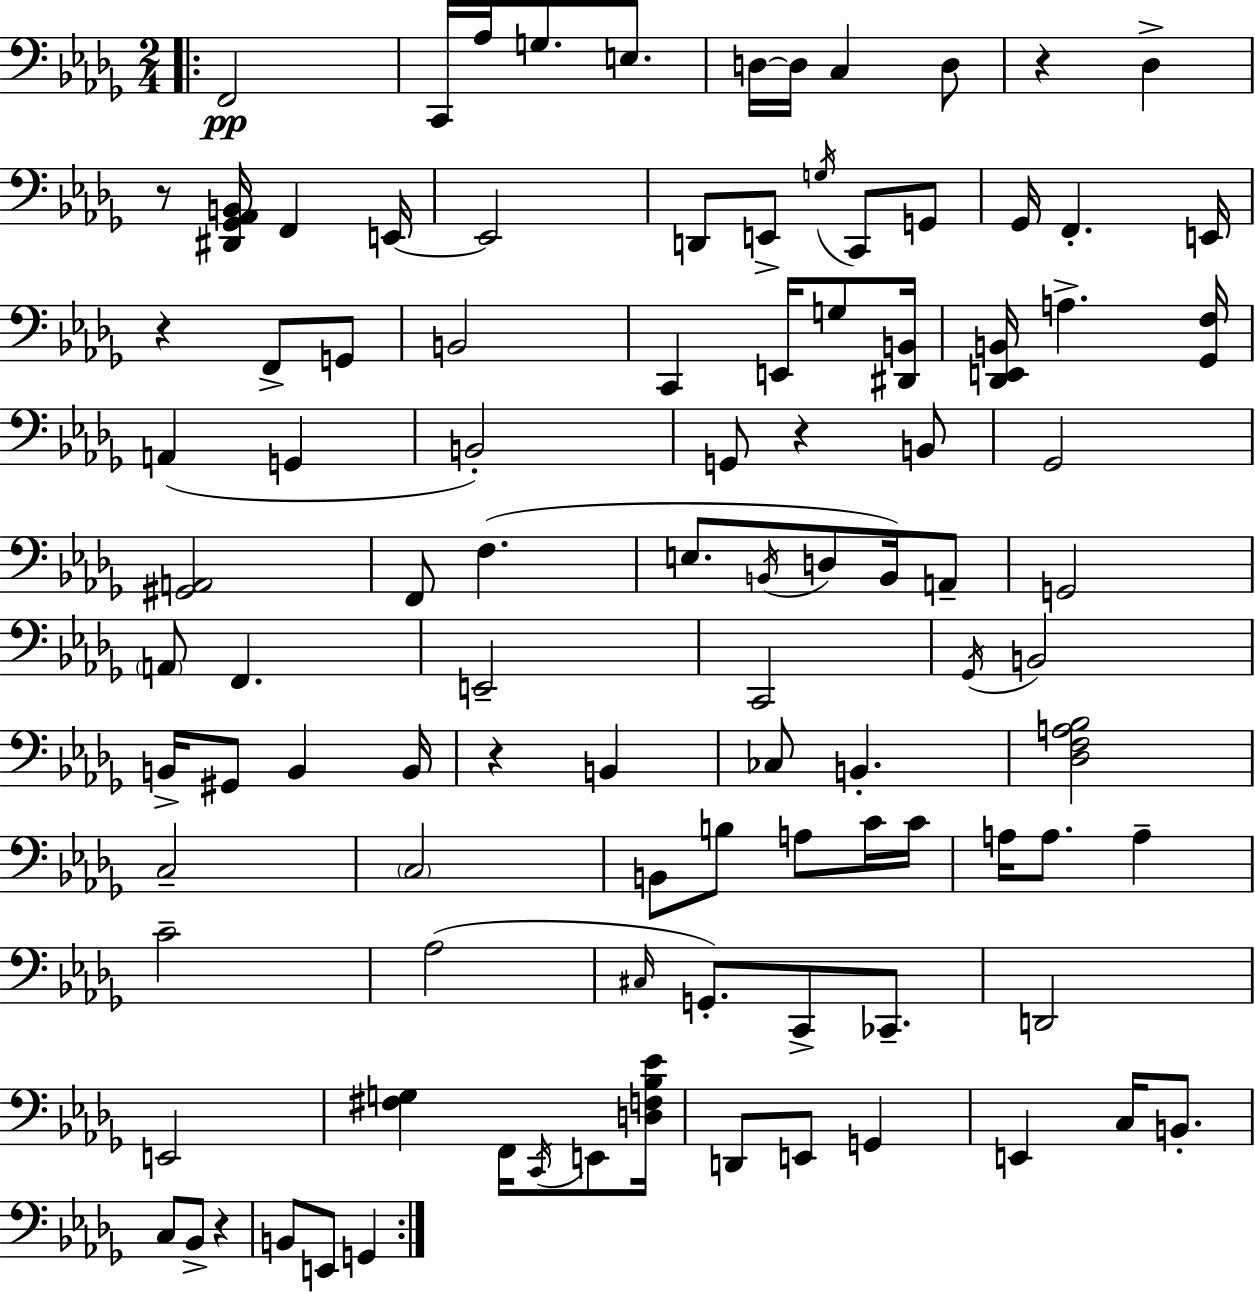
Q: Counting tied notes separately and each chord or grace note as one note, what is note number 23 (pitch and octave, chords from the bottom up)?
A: F2